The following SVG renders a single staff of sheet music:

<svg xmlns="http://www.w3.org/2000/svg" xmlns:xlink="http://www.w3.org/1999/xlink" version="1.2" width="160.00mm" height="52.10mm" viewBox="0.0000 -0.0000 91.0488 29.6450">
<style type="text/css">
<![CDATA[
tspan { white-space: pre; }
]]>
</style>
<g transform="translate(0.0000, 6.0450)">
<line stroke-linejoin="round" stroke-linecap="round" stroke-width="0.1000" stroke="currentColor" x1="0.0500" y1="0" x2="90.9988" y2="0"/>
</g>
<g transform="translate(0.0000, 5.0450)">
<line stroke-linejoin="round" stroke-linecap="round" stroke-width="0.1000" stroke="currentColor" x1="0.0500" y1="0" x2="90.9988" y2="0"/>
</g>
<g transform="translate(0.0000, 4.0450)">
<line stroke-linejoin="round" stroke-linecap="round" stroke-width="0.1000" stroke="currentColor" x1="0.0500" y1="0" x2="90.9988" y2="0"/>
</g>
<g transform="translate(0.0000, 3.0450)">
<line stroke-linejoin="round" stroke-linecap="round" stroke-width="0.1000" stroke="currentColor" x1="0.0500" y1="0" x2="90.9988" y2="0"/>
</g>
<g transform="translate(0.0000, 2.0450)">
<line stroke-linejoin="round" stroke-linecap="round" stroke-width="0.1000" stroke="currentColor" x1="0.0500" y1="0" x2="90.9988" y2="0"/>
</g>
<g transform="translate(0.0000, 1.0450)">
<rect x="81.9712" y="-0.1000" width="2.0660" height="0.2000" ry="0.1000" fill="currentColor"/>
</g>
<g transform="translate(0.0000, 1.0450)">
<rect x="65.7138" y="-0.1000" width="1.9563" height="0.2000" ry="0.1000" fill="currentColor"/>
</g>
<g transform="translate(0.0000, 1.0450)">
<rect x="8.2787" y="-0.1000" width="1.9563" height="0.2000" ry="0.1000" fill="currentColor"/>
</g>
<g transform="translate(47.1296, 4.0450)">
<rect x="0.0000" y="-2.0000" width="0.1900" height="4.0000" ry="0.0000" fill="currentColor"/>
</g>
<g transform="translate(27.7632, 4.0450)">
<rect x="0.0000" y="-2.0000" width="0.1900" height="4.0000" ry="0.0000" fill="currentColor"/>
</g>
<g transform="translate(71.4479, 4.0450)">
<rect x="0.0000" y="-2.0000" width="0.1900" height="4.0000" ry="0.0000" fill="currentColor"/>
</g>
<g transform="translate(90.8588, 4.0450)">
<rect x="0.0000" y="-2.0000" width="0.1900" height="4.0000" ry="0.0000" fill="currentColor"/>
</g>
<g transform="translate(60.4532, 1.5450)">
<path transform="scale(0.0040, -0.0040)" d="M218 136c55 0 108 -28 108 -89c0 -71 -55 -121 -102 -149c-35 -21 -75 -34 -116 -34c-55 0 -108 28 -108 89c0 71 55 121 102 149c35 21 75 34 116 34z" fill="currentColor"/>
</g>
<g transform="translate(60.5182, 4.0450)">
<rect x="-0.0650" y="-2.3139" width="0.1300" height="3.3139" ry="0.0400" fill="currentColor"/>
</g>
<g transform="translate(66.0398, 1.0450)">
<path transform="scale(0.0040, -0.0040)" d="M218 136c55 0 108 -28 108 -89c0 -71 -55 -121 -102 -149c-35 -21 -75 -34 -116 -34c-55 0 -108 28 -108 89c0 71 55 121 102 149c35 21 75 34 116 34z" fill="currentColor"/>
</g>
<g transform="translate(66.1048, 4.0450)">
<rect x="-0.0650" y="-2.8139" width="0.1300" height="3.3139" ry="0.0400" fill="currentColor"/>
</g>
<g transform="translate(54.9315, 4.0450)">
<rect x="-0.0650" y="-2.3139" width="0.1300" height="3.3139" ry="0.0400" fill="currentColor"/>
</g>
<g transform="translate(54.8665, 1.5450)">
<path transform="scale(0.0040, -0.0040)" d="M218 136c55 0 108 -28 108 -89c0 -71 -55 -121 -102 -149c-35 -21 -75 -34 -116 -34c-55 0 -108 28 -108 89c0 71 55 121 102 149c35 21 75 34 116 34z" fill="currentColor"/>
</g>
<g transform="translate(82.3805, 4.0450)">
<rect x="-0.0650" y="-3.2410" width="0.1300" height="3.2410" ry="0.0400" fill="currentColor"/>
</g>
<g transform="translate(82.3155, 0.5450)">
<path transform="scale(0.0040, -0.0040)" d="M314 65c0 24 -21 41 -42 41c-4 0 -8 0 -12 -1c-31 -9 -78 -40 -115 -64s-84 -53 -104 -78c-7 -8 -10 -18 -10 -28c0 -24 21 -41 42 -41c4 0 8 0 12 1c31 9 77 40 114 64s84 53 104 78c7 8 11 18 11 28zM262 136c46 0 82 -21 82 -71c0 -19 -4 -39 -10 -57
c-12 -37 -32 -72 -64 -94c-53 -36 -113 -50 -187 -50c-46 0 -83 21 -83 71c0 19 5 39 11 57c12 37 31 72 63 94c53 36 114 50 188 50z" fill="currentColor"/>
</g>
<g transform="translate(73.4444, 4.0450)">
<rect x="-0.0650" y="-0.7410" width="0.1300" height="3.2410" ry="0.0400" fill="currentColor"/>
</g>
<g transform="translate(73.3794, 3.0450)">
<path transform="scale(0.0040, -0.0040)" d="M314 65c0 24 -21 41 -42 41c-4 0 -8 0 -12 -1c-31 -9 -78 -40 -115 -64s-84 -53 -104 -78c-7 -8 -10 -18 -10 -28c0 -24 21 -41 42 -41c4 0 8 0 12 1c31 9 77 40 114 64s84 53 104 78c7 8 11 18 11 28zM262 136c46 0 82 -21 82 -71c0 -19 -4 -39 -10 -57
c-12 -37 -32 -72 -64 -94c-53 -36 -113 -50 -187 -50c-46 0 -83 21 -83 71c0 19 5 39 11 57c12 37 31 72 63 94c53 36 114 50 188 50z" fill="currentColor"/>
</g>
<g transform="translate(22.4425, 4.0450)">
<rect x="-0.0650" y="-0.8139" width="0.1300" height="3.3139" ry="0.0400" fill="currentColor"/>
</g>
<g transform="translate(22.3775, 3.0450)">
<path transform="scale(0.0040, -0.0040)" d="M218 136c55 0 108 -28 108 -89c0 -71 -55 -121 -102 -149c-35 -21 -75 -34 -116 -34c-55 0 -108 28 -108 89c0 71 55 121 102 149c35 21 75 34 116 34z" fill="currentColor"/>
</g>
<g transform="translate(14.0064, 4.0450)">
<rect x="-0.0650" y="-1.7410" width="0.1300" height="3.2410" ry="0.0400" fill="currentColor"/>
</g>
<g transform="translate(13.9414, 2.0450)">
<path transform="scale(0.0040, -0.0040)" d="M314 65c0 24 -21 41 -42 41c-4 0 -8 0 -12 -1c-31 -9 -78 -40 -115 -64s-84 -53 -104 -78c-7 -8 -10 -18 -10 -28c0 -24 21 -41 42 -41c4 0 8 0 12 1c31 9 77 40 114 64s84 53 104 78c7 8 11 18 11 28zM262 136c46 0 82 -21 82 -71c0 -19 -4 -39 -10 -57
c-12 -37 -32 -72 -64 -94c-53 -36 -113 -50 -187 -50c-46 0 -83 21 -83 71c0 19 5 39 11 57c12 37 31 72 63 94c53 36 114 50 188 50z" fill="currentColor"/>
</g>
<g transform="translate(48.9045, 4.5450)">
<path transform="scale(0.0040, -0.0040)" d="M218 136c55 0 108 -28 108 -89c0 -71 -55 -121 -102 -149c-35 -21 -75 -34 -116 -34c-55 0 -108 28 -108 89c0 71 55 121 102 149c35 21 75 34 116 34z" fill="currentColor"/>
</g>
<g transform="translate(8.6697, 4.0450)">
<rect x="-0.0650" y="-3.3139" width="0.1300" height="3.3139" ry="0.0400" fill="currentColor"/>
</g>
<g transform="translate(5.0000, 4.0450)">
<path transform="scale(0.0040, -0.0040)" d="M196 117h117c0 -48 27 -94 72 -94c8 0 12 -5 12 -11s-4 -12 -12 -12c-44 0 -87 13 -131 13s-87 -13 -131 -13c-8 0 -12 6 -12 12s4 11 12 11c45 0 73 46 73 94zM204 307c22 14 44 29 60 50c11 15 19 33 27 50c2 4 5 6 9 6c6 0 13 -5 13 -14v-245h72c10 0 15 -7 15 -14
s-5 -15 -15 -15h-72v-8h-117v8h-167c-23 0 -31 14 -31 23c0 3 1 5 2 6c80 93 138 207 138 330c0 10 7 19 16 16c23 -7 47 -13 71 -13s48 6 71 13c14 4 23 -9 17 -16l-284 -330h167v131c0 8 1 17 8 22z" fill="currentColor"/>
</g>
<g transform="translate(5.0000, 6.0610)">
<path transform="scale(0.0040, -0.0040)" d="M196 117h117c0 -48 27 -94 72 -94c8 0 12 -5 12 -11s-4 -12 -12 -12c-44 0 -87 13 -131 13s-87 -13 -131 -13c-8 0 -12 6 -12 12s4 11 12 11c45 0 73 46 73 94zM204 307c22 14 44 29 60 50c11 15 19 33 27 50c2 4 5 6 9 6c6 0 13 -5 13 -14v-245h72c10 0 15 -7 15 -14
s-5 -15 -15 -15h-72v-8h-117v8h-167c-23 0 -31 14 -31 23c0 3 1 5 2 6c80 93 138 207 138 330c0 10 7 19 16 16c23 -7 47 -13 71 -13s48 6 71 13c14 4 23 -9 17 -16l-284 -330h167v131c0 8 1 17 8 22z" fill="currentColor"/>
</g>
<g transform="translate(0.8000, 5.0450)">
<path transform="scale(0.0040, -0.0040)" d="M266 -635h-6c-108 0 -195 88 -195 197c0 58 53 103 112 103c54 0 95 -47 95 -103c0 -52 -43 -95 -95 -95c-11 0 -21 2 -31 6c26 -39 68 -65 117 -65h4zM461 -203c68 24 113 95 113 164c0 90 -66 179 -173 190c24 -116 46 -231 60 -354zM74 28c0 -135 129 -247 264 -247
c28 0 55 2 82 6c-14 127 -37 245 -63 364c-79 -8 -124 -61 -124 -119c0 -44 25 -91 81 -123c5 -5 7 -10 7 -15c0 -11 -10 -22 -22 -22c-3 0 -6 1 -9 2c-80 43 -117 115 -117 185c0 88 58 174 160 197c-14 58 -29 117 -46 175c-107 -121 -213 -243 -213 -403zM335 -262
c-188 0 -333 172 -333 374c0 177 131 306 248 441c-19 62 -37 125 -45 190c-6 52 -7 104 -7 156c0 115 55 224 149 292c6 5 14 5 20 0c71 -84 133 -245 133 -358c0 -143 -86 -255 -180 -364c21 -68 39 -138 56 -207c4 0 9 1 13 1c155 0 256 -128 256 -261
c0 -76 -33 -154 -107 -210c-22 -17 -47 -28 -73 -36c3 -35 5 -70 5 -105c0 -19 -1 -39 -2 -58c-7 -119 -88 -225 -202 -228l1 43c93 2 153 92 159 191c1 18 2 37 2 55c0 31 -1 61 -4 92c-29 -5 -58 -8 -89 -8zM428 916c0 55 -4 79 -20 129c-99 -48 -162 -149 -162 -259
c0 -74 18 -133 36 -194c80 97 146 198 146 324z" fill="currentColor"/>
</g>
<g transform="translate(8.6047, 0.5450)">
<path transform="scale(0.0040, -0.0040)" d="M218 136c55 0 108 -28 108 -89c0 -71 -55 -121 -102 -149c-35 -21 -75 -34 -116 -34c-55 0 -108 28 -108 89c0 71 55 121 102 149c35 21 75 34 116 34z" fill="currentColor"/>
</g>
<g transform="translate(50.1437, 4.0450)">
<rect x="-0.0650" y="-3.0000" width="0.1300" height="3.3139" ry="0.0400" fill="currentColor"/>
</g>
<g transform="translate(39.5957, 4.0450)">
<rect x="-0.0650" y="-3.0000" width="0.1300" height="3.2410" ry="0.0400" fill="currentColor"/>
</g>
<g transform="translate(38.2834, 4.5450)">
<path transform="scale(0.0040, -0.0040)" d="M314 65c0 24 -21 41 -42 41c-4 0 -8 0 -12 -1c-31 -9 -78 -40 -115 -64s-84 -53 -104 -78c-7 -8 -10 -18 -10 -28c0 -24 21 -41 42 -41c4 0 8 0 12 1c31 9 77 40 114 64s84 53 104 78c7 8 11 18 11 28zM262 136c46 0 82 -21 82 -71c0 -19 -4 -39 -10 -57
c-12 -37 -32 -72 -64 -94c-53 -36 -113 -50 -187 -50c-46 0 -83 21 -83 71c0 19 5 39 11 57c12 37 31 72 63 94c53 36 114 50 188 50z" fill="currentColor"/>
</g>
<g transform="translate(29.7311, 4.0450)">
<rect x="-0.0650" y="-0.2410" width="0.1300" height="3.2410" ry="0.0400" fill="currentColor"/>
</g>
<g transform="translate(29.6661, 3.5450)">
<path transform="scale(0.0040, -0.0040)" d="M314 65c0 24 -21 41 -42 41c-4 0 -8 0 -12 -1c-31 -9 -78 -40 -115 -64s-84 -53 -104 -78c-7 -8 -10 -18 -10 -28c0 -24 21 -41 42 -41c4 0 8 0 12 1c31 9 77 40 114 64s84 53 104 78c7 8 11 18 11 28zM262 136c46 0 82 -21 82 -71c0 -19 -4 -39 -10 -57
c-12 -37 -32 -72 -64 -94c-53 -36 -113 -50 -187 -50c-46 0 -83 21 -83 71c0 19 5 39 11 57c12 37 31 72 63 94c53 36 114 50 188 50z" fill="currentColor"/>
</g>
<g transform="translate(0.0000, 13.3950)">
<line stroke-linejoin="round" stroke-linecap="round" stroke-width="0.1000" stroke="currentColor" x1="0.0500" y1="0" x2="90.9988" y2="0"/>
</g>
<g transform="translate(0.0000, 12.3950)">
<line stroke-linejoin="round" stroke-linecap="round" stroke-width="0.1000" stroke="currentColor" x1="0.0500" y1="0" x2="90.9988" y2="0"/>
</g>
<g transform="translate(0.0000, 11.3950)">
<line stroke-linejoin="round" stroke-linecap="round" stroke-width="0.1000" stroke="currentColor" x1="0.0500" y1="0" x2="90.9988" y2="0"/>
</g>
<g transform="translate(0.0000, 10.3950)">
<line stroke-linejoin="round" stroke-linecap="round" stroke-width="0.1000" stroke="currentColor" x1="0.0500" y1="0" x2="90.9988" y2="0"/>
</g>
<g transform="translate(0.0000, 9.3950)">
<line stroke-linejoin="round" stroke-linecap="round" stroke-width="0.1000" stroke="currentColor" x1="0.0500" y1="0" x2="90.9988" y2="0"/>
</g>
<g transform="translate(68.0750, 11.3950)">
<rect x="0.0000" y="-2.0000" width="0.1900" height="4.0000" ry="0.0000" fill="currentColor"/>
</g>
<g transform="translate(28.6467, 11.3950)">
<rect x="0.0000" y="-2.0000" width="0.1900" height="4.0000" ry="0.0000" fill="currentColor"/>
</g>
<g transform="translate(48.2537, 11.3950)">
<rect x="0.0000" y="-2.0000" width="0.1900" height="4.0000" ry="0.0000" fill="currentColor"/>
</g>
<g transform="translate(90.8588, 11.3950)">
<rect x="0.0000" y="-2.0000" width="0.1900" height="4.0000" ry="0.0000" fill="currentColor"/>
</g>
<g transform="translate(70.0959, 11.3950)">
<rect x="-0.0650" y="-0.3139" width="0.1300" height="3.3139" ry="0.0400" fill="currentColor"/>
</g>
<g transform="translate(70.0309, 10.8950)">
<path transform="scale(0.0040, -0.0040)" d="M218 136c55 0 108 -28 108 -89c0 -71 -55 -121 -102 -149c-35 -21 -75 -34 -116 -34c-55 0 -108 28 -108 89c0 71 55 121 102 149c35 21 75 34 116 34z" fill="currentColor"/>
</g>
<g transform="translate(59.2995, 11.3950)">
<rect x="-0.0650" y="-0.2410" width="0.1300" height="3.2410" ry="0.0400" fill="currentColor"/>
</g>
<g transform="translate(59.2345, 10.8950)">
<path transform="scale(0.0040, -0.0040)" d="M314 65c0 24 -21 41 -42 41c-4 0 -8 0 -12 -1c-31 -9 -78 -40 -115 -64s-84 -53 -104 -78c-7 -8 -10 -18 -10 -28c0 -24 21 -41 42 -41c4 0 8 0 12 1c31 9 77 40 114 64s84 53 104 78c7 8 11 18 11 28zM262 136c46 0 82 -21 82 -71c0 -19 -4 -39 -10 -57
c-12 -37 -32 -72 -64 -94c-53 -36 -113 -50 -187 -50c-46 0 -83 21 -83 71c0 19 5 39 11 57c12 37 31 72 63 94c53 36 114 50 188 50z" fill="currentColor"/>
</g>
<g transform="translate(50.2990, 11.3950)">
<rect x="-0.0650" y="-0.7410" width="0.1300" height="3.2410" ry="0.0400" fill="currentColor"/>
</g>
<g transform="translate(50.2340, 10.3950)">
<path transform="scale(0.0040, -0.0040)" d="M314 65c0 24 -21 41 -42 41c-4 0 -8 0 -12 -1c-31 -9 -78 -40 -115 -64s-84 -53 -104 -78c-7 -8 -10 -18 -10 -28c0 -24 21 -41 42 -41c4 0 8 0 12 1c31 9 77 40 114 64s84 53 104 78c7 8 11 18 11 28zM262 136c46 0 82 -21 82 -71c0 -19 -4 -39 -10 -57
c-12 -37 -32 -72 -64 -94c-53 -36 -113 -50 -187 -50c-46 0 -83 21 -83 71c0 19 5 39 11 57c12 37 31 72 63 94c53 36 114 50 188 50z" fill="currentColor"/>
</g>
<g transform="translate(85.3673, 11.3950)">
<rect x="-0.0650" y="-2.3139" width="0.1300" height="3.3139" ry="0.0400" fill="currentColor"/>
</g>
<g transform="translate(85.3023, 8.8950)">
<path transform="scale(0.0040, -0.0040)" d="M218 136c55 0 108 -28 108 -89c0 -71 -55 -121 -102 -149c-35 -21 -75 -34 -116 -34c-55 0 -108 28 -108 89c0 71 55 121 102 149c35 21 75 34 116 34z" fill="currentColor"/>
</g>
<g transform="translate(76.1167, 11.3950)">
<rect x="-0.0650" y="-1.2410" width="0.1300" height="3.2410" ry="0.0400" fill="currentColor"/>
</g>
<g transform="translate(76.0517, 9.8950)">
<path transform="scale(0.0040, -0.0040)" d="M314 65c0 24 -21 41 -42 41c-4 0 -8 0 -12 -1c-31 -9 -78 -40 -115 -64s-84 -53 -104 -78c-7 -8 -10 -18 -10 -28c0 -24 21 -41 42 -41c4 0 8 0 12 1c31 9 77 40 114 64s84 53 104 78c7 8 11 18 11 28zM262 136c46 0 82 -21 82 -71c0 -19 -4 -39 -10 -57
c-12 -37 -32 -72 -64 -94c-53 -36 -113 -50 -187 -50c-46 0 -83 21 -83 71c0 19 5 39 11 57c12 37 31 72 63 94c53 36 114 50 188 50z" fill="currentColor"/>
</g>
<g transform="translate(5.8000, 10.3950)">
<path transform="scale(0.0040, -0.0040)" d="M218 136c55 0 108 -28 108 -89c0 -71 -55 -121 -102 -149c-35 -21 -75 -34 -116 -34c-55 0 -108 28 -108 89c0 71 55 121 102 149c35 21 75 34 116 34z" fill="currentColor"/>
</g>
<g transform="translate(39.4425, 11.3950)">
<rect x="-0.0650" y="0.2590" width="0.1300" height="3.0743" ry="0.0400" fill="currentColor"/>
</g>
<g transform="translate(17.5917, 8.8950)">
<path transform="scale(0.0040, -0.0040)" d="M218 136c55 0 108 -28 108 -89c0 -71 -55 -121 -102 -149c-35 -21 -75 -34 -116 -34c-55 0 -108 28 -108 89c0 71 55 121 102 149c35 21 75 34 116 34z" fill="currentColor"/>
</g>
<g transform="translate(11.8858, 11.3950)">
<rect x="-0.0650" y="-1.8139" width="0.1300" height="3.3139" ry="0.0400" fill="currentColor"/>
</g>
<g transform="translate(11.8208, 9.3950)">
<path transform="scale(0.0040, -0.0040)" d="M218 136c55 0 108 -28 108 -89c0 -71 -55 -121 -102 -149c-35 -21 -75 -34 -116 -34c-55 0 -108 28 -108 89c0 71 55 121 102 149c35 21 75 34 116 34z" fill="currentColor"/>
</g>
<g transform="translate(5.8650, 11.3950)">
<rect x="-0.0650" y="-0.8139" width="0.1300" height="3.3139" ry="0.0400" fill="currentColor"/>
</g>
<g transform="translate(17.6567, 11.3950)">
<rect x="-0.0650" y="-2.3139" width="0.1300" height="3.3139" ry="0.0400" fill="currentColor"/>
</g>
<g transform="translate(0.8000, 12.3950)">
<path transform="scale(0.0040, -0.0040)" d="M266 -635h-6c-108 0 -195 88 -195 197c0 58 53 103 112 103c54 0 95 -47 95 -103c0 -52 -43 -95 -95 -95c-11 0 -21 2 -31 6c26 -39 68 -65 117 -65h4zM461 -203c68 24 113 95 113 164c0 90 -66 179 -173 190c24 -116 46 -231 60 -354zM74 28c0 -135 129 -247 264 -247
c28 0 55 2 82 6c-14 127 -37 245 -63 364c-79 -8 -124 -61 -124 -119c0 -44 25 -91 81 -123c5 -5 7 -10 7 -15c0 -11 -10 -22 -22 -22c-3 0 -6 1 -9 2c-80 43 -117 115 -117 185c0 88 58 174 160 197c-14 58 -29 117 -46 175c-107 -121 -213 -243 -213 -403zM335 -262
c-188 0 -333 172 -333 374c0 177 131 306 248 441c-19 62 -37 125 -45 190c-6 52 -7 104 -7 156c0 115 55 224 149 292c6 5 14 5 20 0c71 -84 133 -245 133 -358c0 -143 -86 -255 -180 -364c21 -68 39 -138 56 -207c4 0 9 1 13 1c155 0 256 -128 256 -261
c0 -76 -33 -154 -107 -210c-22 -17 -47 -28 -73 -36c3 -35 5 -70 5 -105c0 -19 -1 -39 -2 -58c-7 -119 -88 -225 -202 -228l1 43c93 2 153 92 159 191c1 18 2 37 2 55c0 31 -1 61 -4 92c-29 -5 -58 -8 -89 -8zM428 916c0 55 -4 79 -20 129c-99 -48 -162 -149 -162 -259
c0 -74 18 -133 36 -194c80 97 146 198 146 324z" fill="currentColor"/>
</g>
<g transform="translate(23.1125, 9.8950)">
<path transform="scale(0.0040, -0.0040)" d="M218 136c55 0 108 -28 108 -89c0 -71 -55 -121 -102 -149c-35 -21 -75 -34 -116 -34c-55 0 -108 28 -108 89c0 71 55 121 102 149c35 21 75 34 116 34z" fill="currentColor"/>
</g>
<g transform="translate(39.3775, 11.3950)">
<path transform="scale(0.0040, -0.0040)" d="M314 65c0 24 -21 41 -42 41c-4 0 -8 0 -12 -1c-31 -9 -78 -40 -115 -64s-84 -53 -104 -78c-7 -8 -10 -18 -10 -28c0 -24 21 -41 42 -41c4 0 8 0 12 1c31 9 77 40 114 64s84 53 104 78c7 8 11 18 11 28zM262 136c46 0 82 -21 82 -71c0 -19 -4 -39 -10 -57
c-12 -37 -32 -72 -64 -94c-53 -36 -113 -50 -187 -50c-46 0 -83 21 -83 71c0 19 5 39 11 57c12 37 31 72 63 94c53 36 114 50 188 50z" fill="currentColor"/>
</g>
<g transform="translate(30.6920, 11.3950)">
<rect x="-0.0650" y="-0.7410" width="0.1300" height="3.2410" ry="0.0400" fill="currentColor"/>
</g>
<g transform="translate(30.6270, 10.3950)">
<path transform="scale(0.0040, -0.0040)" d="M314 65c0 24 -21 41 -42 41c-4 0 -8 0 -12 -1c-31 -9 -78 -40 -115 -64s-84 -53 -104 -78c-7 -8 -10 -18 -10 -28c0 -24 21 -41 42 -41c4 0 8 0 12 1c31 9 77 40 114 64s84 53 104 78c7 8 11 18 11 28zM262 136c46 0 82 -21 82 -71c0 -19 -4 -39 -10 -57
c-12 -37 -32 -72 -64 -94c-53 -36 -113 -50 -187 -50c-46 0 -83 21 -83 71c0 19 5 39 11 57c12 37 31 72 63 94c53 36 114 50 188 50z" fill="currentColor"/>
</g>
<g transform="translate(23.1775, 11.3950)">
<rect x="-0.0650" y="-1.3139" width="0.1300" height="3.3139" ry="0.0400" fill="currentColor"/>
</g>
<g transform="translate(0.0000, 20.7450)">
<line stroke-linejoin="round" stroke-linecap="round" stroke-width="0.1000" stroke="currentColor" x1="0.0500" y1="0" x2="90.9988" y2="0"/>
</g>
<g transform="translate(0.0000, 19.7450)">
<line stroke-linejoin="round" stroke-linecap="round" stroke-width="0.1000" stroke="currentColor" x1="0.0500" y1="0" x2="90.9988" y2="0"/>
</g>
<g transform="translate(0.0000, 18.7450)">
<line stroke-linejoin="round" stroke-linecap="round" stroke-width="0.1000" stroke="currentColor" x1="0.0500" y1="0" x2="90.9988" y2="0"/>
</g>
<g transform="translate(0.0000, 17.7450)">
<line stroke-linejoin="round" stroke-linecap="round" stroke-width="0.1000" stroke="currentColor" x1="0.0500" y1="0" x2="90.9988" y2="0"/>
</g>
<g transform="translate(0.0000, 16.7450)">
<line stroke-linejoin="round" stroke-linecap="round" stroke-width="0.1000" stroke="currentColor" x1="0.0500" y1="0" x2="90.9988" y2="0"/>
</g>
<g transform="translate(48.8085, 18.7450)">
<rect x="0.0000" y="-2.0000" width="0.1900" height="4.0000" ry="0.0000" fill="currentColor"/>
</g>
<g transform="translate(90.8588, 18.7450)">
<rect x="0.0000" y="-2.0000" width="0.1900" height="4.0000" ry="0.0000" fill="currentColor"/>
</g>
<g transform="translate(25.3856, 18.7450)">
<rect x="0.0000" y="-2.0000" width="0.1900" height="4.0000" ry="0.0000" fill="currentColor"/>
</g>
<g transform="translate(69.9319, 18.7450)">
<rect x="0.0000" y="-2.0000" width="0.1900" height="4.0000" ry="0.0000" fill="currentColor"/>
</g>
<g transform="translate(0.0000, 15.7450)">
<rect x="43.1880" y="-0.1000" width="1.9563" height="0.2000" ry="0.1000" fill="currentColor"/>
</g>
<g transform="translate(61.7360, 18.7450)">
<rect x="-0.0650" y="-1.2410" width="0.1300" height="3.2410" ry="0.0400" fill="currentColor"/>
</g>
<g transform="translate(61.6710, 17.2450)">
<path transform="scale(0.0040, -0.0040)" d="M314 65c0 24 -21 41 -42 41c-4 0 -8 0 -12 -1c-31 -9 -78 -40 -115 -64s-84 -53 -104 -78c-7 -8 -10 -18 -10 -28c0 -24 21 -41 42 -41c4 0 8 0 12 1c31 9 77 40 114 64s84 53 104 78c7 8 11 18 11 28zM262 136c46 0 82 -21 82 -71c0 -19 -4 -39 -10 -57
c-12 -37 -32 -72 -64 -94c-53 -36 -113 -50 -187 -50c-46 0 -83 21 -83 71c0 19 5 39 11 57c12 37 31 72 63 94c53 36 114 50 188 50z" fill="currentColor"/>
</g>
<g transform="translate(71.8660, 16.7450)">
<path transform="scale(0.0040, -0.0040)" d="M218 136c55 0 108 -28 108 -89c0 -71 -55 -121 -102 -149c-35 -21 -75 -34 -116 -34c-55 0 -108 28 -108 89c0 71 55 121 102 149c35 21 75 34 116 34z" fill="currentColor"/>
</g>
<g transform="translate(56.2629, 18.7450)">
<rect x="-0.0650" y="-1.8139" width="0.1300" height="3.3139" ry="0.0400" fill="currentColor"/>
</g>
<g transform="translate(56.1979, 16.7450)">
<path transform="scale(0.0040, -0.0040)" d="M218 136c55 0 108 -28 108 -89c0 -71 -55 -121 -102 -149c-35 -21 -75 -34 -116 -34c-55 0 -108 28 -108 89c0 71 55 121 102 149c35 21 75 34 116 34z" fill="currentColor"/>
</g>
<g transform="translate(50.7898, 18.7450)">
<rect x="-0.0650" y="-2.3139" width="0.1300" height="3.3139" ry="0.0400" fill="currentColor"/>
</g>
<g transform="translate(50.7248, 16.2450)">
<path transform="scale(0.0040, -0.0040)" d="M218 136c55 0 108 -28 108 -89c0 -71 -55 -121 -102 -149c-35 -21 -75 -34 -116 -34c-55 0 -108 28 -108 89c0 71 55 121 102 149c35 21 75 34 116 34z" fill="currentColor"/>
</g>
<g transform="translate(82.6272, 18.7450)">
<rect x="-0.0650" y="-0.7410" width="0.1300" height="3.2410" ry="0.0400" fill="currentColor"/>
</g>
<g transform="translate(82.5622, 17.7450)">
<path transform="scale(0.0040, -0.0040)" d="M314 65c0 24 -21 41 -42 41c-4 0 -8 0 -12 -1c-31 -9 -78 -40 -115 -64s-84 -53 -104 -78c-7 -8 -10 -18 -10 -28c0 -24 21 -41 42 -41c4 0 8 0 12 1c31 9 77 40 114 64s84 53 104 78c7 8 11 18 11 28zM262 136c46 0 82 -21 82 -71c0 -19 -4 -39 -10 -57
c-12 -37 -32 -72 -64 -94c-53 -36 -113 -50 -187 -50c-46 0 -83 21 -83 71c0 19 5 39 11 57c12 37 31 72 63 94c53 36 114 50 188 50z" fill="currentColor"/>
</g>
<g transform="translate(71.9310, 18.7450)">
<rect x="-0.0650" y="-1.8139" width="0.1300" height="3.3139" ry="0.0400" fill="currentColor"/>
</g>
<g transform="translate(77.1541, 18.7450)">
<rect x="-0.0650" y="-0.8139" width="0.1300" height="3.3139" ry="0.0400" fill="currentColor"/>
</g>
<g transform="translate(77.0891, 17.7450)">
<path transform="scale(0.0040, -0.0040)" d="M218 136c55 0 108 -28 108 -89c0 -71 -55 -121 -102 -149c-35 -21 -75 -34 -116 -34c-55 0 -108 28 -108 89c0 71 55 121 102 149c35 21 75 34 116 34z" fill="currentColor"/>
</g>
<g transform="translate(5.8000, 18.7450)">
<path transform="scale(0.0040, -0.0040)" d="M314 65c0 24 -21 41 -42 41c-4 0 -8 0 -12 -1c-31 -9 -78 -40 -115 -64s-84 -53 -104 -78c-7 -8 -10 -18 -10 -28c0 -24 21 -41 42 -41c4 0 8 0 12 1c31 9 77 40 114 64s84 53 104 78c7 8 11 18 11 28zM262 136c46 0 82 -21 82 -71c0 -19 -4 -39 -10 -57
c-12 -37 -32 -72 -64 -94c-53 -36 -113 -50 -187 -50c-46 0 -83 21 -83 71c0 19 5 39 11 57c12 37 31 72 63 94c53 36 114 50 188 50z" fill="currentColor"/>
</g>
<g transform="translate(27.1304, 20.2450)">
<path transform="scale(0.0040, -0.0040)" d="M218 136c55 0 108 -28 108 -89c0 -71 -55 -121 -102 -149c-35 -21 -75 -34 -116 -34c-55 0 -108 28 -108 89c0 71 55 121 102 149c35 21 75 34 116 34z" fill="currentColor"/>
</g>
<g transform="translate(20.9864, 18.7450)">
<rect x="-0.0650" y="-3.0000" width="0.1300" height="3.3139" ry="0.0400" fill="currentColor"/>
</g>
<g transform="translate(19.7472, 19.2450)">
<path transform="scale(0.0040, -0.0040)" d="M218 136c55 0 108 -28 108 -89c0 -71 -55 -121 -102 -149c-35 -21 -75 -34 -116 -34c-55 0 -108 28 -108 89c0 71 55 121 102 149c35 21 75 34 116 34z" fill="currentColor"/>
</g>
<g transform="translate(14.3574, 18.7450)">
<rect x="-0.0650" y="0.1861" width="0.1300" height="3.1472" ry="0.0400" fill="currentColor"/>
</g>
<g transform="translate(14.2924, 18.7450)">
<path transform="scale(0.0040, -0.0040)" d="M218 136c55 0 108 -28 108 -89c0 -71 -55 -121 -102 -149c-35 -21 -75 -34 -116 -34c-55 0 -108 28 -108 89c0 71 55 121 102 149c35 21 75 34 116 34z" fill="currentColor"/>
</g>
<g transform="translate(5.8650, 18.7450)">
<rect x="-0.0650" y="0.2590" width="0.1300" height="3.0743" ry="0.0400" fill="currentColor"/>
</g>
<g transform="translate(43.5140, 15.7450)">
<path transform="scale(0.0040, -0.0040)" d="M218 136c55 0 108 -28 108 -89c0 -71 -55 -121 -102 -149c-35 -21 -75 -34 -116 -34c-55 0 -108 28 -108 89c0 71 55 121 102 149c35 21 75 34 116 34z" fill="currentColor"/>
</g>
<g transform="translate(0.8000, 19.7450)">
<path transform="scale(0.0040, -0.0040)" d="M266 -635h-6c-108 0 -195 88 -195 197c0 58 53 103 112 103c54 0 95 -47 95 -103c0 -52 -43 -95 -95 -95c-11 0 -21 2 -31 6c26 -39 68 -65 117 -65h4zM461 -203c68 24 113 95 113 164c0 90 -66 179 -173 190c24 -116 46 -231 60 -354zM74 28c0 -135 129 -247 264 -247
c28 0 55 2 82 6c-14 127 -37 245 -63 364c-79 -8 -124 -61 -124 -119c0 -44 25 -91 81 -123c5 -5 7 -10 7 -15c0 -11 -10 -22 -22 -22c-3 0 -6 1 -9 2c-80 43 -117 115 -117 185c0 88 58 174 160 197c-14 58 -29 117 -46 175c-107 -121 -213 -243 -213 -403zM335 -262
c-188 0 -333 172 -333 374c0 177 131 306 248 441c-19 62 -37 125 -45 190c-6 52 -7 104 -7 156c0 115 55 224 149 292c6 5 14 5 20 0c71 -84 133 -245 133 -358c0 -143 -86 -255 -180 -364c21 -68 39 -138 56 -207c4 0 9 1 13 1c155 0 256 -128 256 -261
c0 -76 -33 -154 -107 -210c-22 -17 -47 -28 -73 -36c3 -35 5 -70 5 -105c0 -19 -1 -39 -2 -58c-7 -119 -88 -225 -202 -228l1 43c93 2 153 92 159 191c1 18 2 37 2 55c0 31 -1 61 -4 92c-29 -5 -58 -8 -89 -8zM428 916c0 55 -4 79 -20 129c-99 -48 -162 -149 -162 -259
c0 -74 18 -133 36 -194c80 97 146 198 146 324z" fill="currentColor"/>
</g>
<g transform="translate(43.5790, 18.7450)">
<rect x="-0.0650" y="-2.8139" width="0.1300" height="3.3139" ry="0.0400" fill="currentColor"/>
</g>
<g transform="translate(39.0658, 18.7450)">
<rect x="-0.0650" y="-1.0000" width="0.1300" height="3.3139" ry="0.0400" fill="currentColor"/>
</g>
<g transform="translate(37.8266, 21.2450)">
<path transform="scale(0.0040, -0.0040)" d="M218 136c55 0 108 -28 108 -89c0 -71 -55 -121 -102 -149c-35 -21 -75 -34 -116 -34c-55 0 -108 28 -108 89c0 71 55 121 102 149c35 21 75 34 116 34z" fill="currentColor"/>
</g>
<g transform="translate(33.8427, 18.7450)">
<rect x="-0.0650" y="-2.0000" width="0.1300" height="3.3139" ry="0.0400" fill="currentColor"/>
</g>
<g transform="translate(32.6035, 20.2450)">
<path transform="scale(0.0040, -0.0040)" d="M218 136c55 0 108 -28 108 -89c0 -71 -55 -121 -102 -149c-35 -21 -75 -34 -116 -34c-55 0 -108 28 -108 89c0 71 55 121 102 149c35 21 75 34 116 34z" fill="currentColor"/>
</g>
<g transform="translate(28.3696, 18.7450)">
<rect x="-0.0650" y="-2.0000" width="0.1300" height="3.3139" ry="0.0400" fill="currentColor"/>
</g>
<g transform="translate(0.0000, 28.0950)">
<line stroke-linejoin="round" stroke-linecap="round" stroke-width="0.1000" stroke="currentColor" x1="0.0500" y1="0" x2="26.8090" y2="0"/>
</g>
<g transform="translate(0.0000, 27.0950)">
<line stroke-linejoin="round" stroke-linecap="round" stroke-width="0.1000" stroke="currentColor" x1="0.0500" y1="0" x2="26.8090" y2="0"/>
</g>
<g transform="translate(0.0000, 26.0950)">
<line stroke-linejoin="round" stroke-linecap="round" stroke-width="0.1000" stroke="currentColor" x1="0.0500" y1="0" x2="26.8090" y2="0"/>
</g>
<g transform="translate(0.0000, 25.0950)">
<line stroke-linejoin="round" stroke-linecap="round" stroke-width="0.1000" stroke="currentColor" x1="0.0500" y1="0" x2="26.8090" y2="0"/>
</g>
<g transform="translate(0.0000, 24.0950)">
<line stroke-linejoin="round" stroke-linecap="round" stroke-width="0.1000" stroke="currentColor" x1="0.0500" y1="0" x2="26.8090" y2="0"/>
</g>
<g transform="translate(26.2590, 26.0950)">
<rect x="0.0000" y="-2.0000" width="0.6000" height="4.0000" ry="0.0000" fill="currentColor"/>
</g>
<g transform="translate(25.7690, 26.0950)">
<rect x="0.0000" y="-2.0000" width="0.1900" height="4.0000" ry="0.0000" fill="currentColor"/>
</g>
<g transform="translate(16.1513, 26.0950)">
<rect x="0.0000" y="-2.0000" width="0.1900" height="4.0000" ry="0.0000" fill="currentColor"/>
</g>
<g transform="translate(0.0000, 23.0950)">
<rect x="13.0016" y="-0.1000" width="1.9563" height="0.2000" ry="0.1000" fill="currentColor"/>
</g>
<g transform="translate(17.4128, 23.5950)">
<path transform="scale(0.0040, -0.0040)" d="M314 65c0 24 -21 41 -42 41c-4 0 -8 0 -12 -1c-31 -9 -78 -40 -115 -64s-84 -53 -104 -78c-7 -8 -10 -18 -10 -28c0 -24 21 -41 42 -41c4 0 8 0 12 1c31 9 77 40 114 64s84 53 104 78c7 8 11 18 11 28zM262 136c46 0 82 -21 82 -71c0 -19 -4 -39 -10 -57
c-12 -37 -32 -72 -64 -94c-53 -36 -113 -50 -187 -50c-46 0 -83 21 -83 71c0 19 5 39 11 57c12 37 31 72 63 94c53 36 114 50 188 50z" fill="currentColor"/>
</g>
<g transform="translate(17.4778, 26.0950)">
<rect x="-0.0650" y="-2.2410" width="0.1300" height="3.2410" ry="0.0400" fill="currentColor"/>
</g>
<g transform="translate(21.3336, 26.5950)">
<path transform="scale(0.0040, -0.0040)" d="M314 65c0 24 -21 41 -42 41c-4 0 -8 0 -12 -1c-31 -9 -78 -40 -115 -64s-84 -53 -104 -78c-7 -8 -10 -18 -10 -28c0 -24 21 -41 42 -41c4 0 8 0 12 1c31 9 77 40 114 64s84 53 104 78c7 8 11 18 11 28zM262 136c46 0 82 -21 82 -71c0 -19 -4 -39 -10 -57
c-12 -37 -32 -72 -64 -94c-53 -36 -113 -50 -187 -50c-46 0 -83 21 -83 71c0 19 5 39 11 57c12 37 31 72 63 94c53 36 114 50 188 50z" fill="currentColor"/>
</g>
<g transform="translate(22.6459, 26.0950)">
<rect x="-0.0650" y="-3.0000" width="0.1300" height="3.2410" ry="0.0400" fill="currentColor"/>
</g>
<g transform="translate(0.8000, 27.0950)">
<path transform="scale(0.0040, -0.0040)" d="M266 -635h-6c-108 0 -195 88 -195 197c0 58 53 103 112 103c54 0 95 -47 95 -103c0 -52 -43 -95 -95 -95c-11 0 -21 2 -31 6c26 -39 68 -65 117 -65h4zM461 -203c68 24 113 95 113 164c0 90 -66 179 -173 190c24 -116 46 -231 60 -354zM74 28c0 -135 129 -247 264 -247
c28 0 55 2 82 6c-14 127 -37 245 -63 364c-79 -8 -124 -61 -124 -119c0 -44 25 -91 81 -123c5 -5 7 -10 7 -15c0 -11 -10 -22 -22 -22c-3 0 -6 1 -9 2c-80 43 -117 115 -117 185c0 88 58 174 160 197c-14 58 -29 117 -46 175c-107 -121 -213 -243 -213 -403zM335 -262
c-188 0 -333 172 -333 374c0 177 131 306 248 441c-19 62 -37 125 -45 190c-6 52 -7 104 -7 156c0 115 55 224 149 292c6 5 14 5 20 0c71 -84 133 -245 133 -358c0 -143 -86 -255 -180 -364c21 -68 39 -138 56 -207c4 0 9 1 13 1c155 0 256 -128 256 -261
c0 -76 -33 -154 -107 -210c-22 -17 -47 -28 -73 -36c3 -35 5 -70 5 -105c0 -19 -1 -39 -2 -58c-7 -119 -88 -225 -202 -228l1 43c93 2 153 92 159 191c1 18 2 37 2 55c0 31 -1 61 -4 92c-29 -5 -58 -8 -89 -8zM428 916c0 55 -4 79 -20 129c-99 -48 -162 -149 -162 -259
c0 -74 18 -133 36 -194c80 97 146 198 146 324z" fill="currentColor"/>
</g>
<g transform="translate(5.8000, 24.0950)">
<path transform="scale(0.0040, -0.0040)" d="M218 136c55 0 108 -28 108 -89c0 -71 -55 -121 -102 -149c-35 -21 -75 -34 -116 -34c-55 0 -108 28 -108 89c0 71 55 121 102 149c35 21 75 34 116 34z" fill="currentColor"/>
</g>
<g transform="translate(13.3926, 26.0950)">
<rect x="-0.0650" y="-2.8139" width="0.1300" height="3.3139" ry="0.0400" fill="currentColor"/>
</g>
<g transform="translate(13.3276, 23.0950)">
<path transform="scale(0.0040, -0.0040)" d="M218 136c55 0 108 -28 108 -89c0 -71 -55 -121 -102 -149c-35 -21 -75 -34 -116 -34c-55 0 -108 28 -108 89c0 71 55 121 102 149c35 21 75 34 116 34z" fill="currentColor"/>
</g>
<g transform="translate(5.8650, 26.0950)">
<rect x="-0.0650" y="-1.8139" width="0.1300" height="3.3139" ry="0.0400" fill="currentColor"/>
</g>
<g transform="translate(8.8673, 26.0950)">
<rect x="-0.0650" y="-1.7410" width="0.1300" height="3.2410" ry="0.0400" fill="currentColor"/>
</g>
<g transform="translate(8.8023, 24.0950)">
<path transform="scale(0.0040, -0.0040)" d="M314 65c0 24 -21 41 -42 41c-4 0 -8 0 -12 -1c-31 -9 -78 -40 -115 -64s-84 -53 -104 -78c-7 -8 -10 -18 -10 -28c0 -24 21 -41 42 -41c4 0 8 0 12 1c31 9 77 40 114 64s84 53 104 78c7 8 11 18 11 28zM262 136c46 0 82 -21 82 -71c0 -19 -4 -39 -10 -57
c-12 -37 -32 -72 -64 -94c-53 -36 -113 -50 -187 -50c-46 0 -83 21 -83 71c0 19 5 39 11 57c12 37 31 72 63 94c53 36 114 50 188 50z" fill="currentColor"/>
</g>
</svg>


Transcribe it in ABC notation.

X:1
T:
M:4/4
L:1/8
K:C
b2 f4 d2 | c4 A4 | A2 g2 g2 a2 | d4 b4 |
d2 f2 g2 e2 | d4 B4 | d4 c4 | c2 e4 g2 |
B4 B2 A2 | F2 F2 D2 a2 | g2 f2 e4 | f2 d2 d4 |
f2 f4 a2 | g4 A4 |]